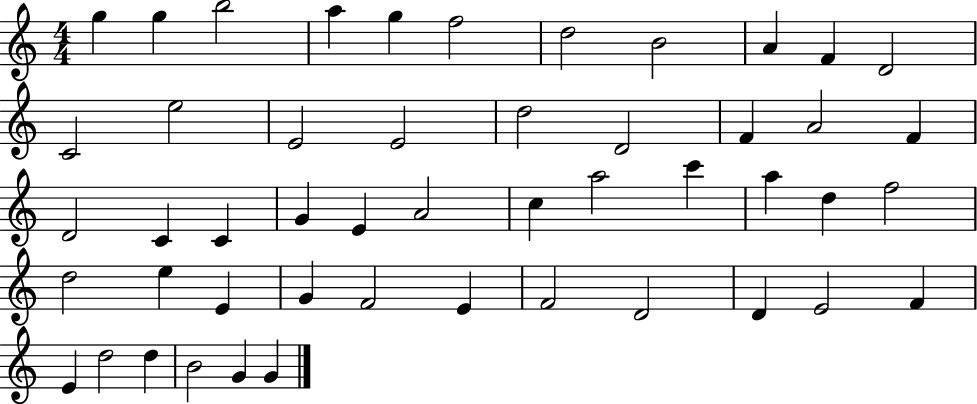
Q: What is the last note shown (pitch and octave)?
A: G4